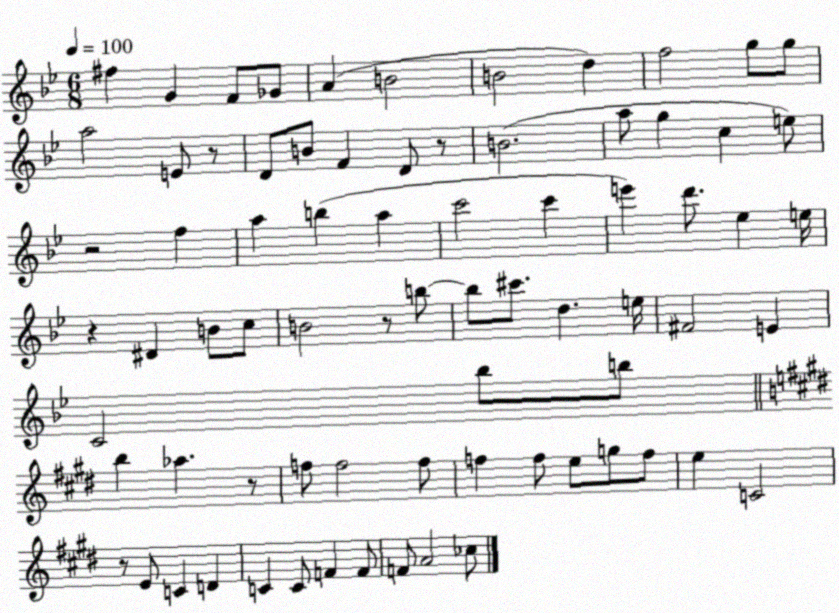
X:1
T:
M:6/8
L:1/8
Q:1/4=100
K:Bb
^f2 G2 =F _G | (A2 =B4 | =B4 d2) | f4 g g |
a4 =E z | D =B F2 D z | (=B6 | a g2 c2 =e) |
z4 f2 | a2 (=b2 a2 | c'4 c'2 | =e'2) d'3/2 _e2 =e/2 |
z2 ^D2 =B c | =B4 z =b- | =b ^c'3/2 d3 =e/2 | ^F4 =E2 |
C4 b =b ||
K:E
b2 _a3 z | =f =f4 =f | =f2 =f e =g =f | e2 =C4 |
z E =C2 =D2 | =C2 =C =F2 =F | =F A4 _c |]